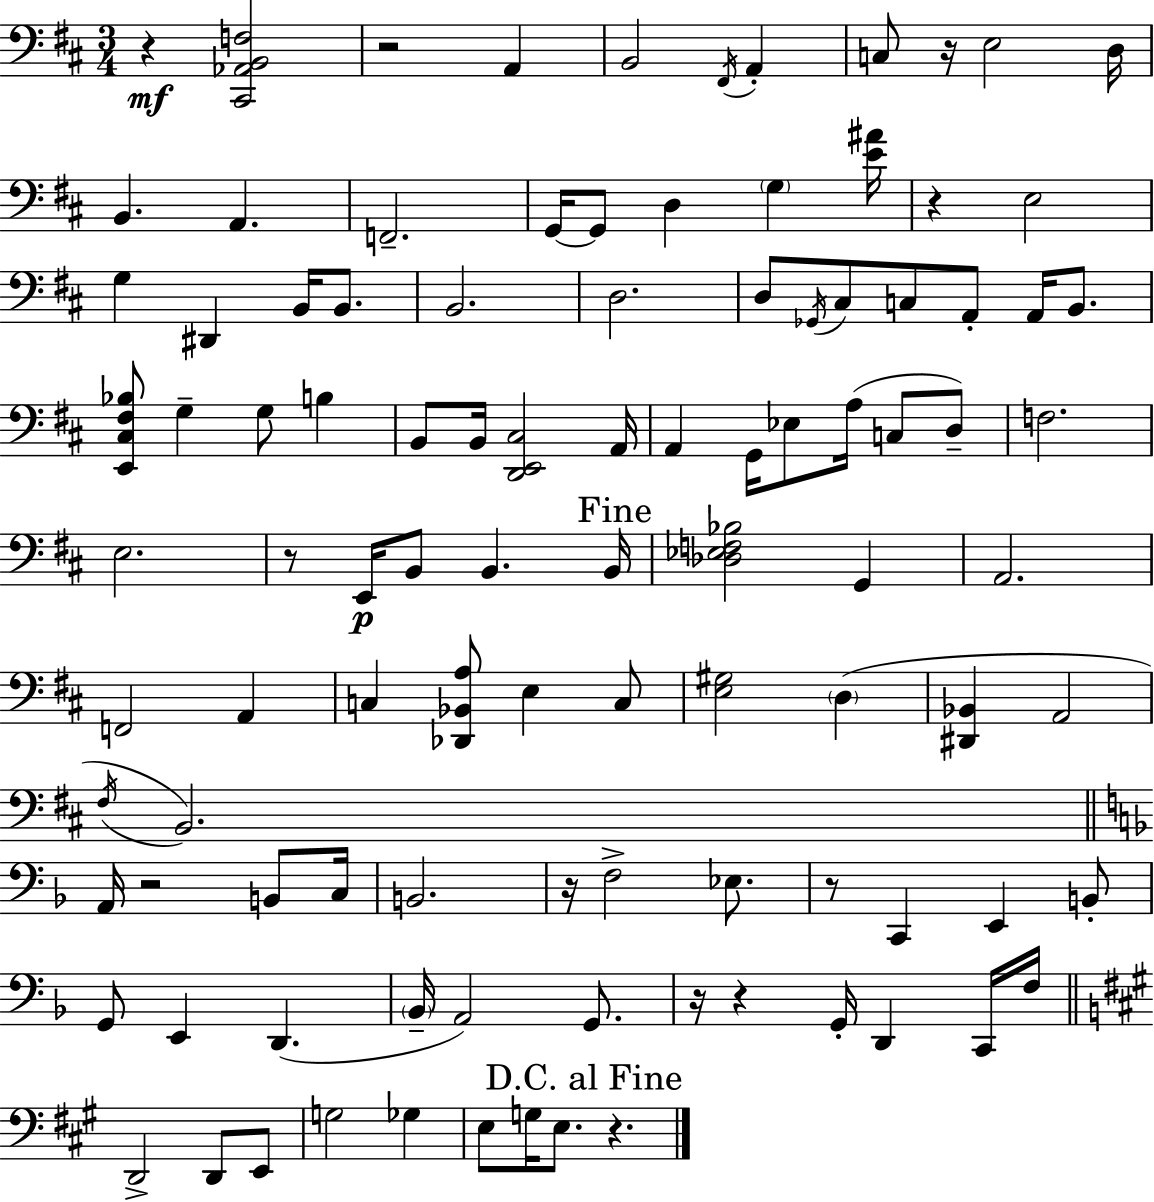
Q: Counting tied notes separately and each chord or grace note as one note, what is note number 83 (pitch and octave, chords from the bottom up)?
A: C2